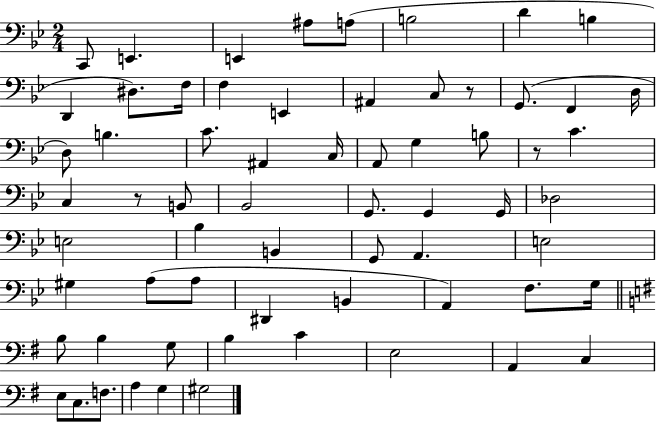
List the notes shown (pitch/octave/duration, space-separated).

C2/e E2/q. E2/q A#3/e A3/e B3/h D4/q B3/q D2/q D#3/e. F3/s F3/q E2/q A#2/q C3/e R/e G2/e. F2/q D3/s D3/e B3/q. C4/e. A#2/q C3/s A2/e G3/q B3/e R/e C4/q. C3/q R/e B2/e Bb2/h G2/e. G2/q G2/s Db3/h E3/h Bb3/q B2/q G2/e A2/q. E3/h G#3/q A3/e A3/e D#2/q B2/q A2/q F3/e. G3/s B3/e B3/q G3/e B3/q C4/q E3/h A2/q C3/q E3/e C3/e. F3/e. A3/q G3/q G#3/h